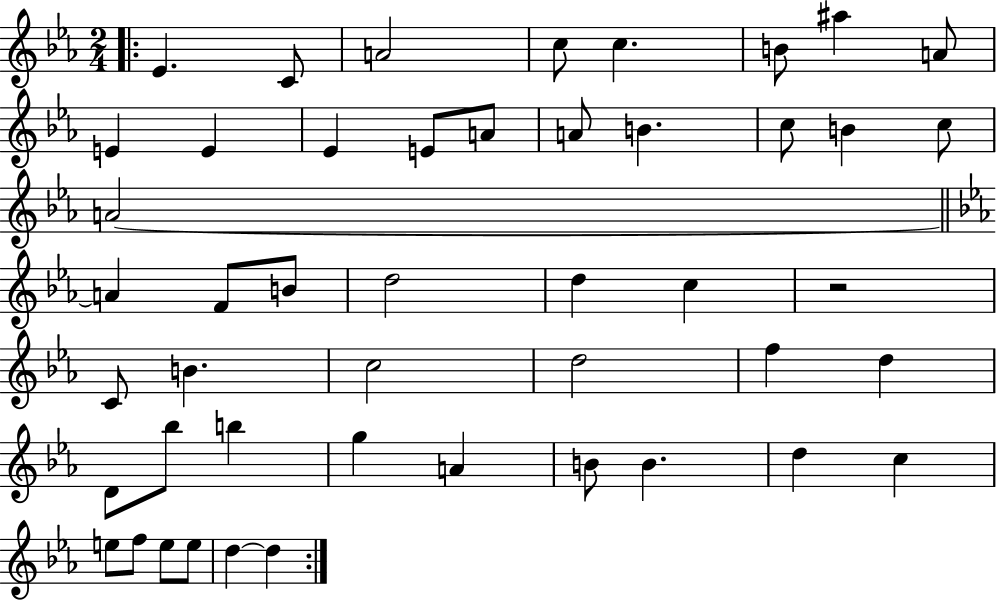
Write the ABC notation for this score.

X:1
T:
M:2/4
L:1/8
K:Eb
|: E3 C | =A4 | c c3 | =B ^a2 =A |
=E2 =E2 | E2 =E =A | =A =B3 | c =B2 c |
=A4- ||
K:Cm
=A2 F =B | d4 | d2 c2 | z4 |
C =B3 | c4 | d4 | f2 d2 |
D b =b2 | g2 =A2 | =B =B3 | d2 c2 |
=e f =e =e | d2- d2 :|